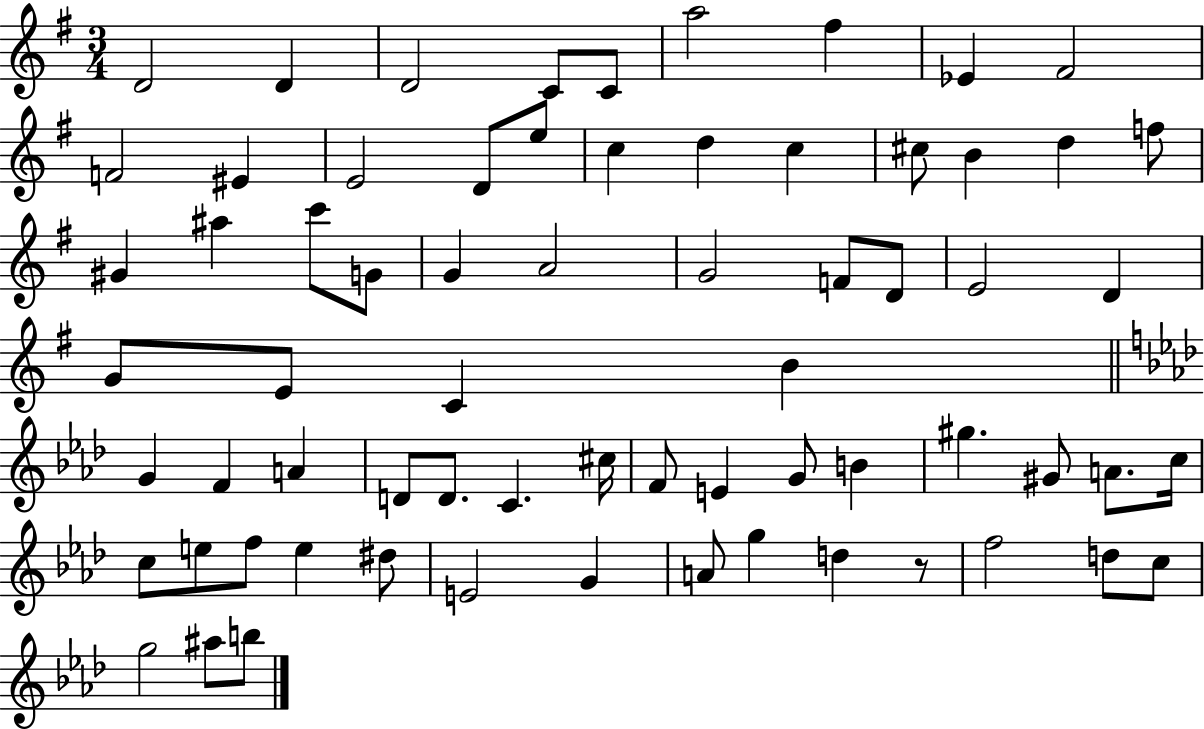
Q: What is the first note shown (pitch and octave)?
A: D4